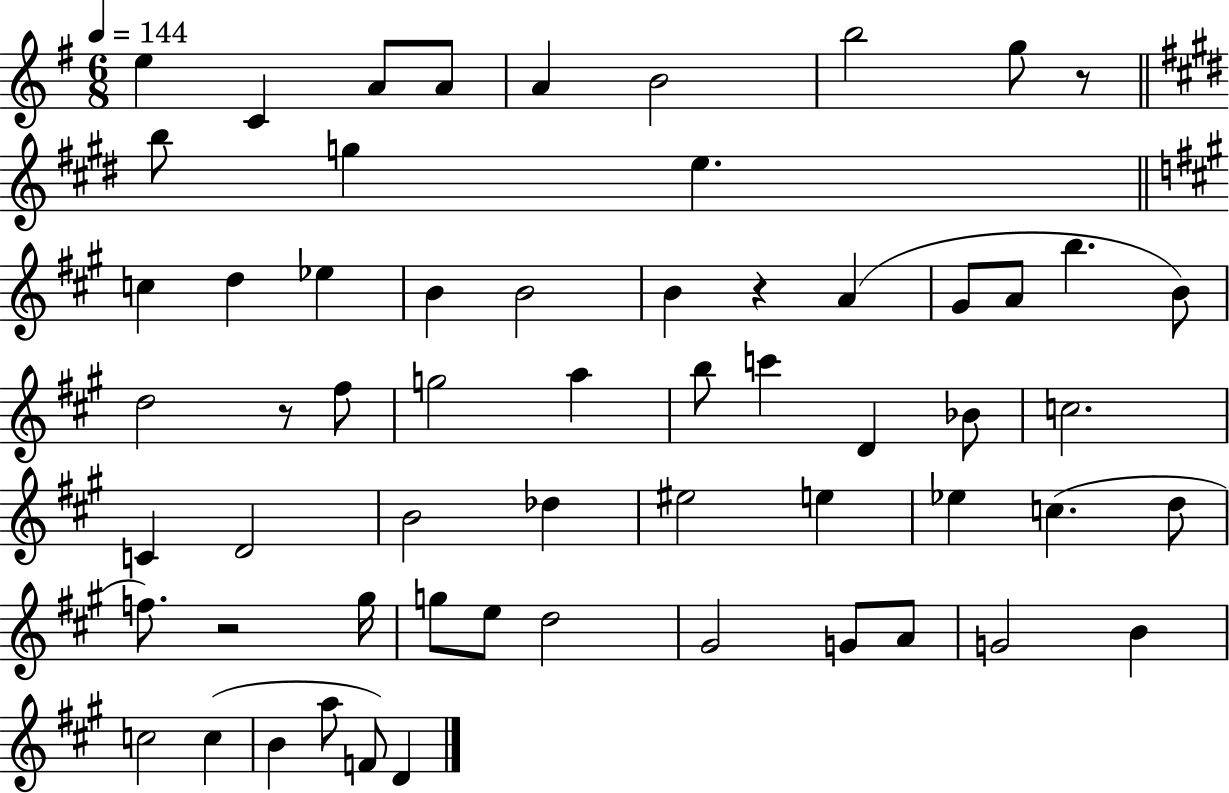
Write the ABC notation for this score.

X:1
T:
M:6/8
L:1/8
Q:1/4=144
K:G
e2 C2 A A | A2 B4 | b4 g z ||
K:E
b =g2 e3 ||
K:A
=c2 d2 _e2 | B2 B4 | B2 z2 (A2 | G A b3 B) |
d4 z f | =g4 a2 | b =c'2 D2 _B | =c6 |
=C2 D4 | B4 _d2 | ^e4 =e2 | _e2 (=c3 d |
=f3/2) z4 g/2 | =g e d4 | G4 =G A | =G4 B2 |
=c4 (=c2 | B2 a =F) D2 |]